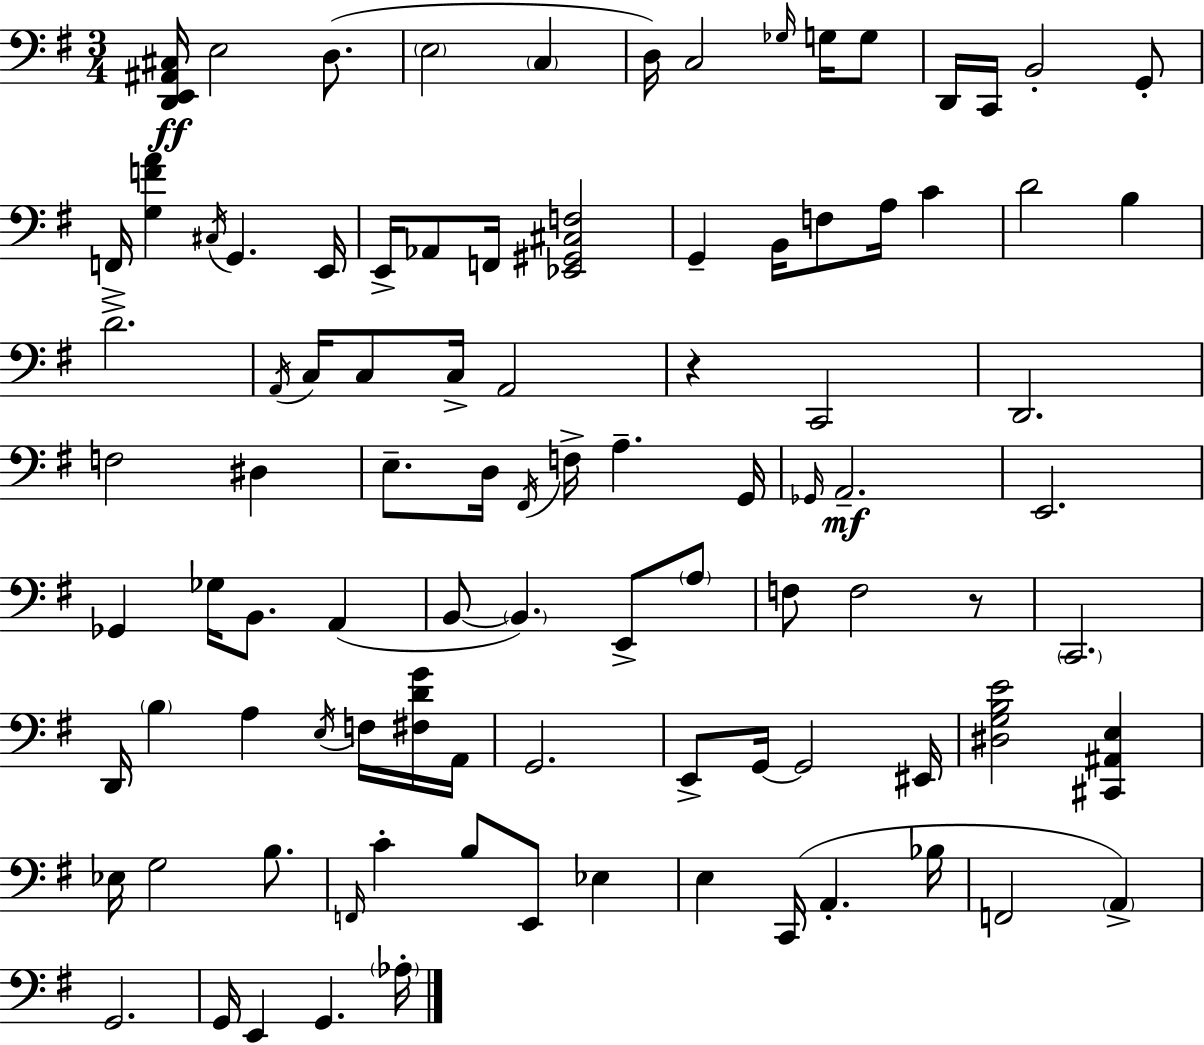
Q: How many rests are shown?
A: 2